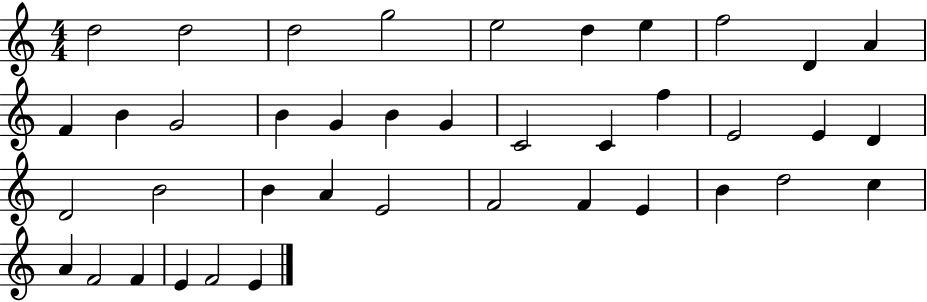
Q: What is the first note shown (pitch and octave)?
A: D5